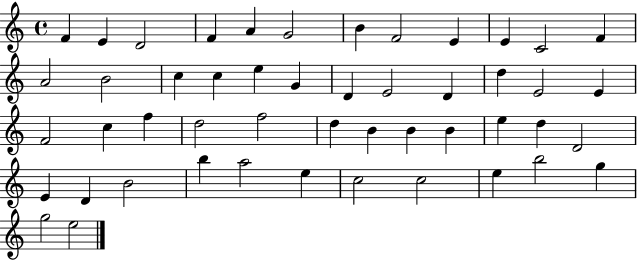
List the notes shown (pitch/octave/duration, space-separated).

F4/q E4/q D4/h F4/q A4/q G4/h B4/q F4/h E4/q E4/q C4/h F4/q A4/h B4/h C5/q C5/q E5/q G4/q D4/q E4/h D4/q D5/q E4/h E4/q F4/h C5/q F5/q D5/h F5/h D5/q B4/q B4/q B4/q E5/q D5/q D4/h E4/q D4/q B4/h B5/q A5/h E5/q C5/h C5/h E5/q B5/h G5/q G5/h E5/h